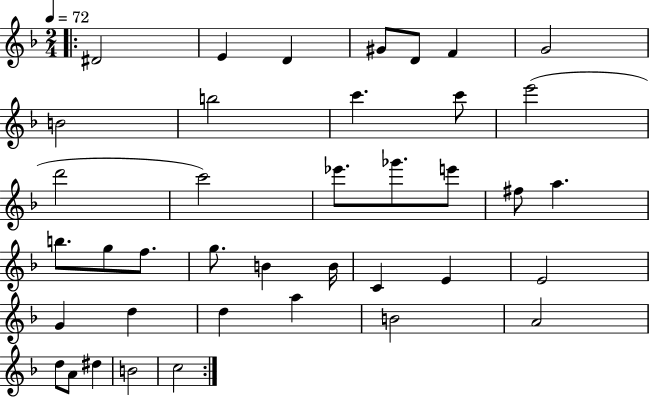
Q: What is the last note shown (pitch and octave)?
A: C5